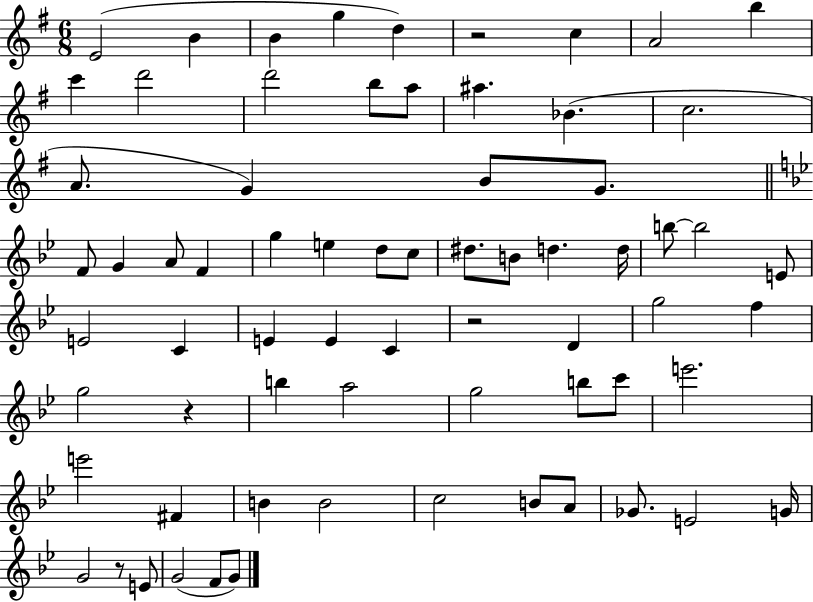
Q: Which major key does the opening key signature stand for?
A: G major